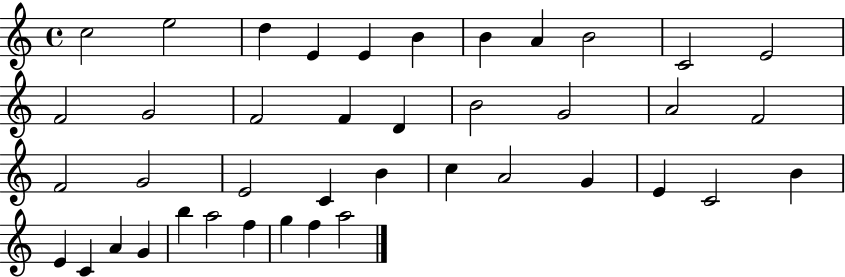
X:1
T:
M:C
L:1/8
K:C
c4 e4 | d2 E2 E2 B2 | B2 A2 B4 | C4 E4 |
F4 G4 | F4 F2 D2 | B4 G4 | A4 F4 |
F4 G4 | E4 C2 B2 | c2 A4 G2 | E2 C4 B2 |
E2 C2 A2 G2 | b2 a4 f2 | g2 f2 a4 |]